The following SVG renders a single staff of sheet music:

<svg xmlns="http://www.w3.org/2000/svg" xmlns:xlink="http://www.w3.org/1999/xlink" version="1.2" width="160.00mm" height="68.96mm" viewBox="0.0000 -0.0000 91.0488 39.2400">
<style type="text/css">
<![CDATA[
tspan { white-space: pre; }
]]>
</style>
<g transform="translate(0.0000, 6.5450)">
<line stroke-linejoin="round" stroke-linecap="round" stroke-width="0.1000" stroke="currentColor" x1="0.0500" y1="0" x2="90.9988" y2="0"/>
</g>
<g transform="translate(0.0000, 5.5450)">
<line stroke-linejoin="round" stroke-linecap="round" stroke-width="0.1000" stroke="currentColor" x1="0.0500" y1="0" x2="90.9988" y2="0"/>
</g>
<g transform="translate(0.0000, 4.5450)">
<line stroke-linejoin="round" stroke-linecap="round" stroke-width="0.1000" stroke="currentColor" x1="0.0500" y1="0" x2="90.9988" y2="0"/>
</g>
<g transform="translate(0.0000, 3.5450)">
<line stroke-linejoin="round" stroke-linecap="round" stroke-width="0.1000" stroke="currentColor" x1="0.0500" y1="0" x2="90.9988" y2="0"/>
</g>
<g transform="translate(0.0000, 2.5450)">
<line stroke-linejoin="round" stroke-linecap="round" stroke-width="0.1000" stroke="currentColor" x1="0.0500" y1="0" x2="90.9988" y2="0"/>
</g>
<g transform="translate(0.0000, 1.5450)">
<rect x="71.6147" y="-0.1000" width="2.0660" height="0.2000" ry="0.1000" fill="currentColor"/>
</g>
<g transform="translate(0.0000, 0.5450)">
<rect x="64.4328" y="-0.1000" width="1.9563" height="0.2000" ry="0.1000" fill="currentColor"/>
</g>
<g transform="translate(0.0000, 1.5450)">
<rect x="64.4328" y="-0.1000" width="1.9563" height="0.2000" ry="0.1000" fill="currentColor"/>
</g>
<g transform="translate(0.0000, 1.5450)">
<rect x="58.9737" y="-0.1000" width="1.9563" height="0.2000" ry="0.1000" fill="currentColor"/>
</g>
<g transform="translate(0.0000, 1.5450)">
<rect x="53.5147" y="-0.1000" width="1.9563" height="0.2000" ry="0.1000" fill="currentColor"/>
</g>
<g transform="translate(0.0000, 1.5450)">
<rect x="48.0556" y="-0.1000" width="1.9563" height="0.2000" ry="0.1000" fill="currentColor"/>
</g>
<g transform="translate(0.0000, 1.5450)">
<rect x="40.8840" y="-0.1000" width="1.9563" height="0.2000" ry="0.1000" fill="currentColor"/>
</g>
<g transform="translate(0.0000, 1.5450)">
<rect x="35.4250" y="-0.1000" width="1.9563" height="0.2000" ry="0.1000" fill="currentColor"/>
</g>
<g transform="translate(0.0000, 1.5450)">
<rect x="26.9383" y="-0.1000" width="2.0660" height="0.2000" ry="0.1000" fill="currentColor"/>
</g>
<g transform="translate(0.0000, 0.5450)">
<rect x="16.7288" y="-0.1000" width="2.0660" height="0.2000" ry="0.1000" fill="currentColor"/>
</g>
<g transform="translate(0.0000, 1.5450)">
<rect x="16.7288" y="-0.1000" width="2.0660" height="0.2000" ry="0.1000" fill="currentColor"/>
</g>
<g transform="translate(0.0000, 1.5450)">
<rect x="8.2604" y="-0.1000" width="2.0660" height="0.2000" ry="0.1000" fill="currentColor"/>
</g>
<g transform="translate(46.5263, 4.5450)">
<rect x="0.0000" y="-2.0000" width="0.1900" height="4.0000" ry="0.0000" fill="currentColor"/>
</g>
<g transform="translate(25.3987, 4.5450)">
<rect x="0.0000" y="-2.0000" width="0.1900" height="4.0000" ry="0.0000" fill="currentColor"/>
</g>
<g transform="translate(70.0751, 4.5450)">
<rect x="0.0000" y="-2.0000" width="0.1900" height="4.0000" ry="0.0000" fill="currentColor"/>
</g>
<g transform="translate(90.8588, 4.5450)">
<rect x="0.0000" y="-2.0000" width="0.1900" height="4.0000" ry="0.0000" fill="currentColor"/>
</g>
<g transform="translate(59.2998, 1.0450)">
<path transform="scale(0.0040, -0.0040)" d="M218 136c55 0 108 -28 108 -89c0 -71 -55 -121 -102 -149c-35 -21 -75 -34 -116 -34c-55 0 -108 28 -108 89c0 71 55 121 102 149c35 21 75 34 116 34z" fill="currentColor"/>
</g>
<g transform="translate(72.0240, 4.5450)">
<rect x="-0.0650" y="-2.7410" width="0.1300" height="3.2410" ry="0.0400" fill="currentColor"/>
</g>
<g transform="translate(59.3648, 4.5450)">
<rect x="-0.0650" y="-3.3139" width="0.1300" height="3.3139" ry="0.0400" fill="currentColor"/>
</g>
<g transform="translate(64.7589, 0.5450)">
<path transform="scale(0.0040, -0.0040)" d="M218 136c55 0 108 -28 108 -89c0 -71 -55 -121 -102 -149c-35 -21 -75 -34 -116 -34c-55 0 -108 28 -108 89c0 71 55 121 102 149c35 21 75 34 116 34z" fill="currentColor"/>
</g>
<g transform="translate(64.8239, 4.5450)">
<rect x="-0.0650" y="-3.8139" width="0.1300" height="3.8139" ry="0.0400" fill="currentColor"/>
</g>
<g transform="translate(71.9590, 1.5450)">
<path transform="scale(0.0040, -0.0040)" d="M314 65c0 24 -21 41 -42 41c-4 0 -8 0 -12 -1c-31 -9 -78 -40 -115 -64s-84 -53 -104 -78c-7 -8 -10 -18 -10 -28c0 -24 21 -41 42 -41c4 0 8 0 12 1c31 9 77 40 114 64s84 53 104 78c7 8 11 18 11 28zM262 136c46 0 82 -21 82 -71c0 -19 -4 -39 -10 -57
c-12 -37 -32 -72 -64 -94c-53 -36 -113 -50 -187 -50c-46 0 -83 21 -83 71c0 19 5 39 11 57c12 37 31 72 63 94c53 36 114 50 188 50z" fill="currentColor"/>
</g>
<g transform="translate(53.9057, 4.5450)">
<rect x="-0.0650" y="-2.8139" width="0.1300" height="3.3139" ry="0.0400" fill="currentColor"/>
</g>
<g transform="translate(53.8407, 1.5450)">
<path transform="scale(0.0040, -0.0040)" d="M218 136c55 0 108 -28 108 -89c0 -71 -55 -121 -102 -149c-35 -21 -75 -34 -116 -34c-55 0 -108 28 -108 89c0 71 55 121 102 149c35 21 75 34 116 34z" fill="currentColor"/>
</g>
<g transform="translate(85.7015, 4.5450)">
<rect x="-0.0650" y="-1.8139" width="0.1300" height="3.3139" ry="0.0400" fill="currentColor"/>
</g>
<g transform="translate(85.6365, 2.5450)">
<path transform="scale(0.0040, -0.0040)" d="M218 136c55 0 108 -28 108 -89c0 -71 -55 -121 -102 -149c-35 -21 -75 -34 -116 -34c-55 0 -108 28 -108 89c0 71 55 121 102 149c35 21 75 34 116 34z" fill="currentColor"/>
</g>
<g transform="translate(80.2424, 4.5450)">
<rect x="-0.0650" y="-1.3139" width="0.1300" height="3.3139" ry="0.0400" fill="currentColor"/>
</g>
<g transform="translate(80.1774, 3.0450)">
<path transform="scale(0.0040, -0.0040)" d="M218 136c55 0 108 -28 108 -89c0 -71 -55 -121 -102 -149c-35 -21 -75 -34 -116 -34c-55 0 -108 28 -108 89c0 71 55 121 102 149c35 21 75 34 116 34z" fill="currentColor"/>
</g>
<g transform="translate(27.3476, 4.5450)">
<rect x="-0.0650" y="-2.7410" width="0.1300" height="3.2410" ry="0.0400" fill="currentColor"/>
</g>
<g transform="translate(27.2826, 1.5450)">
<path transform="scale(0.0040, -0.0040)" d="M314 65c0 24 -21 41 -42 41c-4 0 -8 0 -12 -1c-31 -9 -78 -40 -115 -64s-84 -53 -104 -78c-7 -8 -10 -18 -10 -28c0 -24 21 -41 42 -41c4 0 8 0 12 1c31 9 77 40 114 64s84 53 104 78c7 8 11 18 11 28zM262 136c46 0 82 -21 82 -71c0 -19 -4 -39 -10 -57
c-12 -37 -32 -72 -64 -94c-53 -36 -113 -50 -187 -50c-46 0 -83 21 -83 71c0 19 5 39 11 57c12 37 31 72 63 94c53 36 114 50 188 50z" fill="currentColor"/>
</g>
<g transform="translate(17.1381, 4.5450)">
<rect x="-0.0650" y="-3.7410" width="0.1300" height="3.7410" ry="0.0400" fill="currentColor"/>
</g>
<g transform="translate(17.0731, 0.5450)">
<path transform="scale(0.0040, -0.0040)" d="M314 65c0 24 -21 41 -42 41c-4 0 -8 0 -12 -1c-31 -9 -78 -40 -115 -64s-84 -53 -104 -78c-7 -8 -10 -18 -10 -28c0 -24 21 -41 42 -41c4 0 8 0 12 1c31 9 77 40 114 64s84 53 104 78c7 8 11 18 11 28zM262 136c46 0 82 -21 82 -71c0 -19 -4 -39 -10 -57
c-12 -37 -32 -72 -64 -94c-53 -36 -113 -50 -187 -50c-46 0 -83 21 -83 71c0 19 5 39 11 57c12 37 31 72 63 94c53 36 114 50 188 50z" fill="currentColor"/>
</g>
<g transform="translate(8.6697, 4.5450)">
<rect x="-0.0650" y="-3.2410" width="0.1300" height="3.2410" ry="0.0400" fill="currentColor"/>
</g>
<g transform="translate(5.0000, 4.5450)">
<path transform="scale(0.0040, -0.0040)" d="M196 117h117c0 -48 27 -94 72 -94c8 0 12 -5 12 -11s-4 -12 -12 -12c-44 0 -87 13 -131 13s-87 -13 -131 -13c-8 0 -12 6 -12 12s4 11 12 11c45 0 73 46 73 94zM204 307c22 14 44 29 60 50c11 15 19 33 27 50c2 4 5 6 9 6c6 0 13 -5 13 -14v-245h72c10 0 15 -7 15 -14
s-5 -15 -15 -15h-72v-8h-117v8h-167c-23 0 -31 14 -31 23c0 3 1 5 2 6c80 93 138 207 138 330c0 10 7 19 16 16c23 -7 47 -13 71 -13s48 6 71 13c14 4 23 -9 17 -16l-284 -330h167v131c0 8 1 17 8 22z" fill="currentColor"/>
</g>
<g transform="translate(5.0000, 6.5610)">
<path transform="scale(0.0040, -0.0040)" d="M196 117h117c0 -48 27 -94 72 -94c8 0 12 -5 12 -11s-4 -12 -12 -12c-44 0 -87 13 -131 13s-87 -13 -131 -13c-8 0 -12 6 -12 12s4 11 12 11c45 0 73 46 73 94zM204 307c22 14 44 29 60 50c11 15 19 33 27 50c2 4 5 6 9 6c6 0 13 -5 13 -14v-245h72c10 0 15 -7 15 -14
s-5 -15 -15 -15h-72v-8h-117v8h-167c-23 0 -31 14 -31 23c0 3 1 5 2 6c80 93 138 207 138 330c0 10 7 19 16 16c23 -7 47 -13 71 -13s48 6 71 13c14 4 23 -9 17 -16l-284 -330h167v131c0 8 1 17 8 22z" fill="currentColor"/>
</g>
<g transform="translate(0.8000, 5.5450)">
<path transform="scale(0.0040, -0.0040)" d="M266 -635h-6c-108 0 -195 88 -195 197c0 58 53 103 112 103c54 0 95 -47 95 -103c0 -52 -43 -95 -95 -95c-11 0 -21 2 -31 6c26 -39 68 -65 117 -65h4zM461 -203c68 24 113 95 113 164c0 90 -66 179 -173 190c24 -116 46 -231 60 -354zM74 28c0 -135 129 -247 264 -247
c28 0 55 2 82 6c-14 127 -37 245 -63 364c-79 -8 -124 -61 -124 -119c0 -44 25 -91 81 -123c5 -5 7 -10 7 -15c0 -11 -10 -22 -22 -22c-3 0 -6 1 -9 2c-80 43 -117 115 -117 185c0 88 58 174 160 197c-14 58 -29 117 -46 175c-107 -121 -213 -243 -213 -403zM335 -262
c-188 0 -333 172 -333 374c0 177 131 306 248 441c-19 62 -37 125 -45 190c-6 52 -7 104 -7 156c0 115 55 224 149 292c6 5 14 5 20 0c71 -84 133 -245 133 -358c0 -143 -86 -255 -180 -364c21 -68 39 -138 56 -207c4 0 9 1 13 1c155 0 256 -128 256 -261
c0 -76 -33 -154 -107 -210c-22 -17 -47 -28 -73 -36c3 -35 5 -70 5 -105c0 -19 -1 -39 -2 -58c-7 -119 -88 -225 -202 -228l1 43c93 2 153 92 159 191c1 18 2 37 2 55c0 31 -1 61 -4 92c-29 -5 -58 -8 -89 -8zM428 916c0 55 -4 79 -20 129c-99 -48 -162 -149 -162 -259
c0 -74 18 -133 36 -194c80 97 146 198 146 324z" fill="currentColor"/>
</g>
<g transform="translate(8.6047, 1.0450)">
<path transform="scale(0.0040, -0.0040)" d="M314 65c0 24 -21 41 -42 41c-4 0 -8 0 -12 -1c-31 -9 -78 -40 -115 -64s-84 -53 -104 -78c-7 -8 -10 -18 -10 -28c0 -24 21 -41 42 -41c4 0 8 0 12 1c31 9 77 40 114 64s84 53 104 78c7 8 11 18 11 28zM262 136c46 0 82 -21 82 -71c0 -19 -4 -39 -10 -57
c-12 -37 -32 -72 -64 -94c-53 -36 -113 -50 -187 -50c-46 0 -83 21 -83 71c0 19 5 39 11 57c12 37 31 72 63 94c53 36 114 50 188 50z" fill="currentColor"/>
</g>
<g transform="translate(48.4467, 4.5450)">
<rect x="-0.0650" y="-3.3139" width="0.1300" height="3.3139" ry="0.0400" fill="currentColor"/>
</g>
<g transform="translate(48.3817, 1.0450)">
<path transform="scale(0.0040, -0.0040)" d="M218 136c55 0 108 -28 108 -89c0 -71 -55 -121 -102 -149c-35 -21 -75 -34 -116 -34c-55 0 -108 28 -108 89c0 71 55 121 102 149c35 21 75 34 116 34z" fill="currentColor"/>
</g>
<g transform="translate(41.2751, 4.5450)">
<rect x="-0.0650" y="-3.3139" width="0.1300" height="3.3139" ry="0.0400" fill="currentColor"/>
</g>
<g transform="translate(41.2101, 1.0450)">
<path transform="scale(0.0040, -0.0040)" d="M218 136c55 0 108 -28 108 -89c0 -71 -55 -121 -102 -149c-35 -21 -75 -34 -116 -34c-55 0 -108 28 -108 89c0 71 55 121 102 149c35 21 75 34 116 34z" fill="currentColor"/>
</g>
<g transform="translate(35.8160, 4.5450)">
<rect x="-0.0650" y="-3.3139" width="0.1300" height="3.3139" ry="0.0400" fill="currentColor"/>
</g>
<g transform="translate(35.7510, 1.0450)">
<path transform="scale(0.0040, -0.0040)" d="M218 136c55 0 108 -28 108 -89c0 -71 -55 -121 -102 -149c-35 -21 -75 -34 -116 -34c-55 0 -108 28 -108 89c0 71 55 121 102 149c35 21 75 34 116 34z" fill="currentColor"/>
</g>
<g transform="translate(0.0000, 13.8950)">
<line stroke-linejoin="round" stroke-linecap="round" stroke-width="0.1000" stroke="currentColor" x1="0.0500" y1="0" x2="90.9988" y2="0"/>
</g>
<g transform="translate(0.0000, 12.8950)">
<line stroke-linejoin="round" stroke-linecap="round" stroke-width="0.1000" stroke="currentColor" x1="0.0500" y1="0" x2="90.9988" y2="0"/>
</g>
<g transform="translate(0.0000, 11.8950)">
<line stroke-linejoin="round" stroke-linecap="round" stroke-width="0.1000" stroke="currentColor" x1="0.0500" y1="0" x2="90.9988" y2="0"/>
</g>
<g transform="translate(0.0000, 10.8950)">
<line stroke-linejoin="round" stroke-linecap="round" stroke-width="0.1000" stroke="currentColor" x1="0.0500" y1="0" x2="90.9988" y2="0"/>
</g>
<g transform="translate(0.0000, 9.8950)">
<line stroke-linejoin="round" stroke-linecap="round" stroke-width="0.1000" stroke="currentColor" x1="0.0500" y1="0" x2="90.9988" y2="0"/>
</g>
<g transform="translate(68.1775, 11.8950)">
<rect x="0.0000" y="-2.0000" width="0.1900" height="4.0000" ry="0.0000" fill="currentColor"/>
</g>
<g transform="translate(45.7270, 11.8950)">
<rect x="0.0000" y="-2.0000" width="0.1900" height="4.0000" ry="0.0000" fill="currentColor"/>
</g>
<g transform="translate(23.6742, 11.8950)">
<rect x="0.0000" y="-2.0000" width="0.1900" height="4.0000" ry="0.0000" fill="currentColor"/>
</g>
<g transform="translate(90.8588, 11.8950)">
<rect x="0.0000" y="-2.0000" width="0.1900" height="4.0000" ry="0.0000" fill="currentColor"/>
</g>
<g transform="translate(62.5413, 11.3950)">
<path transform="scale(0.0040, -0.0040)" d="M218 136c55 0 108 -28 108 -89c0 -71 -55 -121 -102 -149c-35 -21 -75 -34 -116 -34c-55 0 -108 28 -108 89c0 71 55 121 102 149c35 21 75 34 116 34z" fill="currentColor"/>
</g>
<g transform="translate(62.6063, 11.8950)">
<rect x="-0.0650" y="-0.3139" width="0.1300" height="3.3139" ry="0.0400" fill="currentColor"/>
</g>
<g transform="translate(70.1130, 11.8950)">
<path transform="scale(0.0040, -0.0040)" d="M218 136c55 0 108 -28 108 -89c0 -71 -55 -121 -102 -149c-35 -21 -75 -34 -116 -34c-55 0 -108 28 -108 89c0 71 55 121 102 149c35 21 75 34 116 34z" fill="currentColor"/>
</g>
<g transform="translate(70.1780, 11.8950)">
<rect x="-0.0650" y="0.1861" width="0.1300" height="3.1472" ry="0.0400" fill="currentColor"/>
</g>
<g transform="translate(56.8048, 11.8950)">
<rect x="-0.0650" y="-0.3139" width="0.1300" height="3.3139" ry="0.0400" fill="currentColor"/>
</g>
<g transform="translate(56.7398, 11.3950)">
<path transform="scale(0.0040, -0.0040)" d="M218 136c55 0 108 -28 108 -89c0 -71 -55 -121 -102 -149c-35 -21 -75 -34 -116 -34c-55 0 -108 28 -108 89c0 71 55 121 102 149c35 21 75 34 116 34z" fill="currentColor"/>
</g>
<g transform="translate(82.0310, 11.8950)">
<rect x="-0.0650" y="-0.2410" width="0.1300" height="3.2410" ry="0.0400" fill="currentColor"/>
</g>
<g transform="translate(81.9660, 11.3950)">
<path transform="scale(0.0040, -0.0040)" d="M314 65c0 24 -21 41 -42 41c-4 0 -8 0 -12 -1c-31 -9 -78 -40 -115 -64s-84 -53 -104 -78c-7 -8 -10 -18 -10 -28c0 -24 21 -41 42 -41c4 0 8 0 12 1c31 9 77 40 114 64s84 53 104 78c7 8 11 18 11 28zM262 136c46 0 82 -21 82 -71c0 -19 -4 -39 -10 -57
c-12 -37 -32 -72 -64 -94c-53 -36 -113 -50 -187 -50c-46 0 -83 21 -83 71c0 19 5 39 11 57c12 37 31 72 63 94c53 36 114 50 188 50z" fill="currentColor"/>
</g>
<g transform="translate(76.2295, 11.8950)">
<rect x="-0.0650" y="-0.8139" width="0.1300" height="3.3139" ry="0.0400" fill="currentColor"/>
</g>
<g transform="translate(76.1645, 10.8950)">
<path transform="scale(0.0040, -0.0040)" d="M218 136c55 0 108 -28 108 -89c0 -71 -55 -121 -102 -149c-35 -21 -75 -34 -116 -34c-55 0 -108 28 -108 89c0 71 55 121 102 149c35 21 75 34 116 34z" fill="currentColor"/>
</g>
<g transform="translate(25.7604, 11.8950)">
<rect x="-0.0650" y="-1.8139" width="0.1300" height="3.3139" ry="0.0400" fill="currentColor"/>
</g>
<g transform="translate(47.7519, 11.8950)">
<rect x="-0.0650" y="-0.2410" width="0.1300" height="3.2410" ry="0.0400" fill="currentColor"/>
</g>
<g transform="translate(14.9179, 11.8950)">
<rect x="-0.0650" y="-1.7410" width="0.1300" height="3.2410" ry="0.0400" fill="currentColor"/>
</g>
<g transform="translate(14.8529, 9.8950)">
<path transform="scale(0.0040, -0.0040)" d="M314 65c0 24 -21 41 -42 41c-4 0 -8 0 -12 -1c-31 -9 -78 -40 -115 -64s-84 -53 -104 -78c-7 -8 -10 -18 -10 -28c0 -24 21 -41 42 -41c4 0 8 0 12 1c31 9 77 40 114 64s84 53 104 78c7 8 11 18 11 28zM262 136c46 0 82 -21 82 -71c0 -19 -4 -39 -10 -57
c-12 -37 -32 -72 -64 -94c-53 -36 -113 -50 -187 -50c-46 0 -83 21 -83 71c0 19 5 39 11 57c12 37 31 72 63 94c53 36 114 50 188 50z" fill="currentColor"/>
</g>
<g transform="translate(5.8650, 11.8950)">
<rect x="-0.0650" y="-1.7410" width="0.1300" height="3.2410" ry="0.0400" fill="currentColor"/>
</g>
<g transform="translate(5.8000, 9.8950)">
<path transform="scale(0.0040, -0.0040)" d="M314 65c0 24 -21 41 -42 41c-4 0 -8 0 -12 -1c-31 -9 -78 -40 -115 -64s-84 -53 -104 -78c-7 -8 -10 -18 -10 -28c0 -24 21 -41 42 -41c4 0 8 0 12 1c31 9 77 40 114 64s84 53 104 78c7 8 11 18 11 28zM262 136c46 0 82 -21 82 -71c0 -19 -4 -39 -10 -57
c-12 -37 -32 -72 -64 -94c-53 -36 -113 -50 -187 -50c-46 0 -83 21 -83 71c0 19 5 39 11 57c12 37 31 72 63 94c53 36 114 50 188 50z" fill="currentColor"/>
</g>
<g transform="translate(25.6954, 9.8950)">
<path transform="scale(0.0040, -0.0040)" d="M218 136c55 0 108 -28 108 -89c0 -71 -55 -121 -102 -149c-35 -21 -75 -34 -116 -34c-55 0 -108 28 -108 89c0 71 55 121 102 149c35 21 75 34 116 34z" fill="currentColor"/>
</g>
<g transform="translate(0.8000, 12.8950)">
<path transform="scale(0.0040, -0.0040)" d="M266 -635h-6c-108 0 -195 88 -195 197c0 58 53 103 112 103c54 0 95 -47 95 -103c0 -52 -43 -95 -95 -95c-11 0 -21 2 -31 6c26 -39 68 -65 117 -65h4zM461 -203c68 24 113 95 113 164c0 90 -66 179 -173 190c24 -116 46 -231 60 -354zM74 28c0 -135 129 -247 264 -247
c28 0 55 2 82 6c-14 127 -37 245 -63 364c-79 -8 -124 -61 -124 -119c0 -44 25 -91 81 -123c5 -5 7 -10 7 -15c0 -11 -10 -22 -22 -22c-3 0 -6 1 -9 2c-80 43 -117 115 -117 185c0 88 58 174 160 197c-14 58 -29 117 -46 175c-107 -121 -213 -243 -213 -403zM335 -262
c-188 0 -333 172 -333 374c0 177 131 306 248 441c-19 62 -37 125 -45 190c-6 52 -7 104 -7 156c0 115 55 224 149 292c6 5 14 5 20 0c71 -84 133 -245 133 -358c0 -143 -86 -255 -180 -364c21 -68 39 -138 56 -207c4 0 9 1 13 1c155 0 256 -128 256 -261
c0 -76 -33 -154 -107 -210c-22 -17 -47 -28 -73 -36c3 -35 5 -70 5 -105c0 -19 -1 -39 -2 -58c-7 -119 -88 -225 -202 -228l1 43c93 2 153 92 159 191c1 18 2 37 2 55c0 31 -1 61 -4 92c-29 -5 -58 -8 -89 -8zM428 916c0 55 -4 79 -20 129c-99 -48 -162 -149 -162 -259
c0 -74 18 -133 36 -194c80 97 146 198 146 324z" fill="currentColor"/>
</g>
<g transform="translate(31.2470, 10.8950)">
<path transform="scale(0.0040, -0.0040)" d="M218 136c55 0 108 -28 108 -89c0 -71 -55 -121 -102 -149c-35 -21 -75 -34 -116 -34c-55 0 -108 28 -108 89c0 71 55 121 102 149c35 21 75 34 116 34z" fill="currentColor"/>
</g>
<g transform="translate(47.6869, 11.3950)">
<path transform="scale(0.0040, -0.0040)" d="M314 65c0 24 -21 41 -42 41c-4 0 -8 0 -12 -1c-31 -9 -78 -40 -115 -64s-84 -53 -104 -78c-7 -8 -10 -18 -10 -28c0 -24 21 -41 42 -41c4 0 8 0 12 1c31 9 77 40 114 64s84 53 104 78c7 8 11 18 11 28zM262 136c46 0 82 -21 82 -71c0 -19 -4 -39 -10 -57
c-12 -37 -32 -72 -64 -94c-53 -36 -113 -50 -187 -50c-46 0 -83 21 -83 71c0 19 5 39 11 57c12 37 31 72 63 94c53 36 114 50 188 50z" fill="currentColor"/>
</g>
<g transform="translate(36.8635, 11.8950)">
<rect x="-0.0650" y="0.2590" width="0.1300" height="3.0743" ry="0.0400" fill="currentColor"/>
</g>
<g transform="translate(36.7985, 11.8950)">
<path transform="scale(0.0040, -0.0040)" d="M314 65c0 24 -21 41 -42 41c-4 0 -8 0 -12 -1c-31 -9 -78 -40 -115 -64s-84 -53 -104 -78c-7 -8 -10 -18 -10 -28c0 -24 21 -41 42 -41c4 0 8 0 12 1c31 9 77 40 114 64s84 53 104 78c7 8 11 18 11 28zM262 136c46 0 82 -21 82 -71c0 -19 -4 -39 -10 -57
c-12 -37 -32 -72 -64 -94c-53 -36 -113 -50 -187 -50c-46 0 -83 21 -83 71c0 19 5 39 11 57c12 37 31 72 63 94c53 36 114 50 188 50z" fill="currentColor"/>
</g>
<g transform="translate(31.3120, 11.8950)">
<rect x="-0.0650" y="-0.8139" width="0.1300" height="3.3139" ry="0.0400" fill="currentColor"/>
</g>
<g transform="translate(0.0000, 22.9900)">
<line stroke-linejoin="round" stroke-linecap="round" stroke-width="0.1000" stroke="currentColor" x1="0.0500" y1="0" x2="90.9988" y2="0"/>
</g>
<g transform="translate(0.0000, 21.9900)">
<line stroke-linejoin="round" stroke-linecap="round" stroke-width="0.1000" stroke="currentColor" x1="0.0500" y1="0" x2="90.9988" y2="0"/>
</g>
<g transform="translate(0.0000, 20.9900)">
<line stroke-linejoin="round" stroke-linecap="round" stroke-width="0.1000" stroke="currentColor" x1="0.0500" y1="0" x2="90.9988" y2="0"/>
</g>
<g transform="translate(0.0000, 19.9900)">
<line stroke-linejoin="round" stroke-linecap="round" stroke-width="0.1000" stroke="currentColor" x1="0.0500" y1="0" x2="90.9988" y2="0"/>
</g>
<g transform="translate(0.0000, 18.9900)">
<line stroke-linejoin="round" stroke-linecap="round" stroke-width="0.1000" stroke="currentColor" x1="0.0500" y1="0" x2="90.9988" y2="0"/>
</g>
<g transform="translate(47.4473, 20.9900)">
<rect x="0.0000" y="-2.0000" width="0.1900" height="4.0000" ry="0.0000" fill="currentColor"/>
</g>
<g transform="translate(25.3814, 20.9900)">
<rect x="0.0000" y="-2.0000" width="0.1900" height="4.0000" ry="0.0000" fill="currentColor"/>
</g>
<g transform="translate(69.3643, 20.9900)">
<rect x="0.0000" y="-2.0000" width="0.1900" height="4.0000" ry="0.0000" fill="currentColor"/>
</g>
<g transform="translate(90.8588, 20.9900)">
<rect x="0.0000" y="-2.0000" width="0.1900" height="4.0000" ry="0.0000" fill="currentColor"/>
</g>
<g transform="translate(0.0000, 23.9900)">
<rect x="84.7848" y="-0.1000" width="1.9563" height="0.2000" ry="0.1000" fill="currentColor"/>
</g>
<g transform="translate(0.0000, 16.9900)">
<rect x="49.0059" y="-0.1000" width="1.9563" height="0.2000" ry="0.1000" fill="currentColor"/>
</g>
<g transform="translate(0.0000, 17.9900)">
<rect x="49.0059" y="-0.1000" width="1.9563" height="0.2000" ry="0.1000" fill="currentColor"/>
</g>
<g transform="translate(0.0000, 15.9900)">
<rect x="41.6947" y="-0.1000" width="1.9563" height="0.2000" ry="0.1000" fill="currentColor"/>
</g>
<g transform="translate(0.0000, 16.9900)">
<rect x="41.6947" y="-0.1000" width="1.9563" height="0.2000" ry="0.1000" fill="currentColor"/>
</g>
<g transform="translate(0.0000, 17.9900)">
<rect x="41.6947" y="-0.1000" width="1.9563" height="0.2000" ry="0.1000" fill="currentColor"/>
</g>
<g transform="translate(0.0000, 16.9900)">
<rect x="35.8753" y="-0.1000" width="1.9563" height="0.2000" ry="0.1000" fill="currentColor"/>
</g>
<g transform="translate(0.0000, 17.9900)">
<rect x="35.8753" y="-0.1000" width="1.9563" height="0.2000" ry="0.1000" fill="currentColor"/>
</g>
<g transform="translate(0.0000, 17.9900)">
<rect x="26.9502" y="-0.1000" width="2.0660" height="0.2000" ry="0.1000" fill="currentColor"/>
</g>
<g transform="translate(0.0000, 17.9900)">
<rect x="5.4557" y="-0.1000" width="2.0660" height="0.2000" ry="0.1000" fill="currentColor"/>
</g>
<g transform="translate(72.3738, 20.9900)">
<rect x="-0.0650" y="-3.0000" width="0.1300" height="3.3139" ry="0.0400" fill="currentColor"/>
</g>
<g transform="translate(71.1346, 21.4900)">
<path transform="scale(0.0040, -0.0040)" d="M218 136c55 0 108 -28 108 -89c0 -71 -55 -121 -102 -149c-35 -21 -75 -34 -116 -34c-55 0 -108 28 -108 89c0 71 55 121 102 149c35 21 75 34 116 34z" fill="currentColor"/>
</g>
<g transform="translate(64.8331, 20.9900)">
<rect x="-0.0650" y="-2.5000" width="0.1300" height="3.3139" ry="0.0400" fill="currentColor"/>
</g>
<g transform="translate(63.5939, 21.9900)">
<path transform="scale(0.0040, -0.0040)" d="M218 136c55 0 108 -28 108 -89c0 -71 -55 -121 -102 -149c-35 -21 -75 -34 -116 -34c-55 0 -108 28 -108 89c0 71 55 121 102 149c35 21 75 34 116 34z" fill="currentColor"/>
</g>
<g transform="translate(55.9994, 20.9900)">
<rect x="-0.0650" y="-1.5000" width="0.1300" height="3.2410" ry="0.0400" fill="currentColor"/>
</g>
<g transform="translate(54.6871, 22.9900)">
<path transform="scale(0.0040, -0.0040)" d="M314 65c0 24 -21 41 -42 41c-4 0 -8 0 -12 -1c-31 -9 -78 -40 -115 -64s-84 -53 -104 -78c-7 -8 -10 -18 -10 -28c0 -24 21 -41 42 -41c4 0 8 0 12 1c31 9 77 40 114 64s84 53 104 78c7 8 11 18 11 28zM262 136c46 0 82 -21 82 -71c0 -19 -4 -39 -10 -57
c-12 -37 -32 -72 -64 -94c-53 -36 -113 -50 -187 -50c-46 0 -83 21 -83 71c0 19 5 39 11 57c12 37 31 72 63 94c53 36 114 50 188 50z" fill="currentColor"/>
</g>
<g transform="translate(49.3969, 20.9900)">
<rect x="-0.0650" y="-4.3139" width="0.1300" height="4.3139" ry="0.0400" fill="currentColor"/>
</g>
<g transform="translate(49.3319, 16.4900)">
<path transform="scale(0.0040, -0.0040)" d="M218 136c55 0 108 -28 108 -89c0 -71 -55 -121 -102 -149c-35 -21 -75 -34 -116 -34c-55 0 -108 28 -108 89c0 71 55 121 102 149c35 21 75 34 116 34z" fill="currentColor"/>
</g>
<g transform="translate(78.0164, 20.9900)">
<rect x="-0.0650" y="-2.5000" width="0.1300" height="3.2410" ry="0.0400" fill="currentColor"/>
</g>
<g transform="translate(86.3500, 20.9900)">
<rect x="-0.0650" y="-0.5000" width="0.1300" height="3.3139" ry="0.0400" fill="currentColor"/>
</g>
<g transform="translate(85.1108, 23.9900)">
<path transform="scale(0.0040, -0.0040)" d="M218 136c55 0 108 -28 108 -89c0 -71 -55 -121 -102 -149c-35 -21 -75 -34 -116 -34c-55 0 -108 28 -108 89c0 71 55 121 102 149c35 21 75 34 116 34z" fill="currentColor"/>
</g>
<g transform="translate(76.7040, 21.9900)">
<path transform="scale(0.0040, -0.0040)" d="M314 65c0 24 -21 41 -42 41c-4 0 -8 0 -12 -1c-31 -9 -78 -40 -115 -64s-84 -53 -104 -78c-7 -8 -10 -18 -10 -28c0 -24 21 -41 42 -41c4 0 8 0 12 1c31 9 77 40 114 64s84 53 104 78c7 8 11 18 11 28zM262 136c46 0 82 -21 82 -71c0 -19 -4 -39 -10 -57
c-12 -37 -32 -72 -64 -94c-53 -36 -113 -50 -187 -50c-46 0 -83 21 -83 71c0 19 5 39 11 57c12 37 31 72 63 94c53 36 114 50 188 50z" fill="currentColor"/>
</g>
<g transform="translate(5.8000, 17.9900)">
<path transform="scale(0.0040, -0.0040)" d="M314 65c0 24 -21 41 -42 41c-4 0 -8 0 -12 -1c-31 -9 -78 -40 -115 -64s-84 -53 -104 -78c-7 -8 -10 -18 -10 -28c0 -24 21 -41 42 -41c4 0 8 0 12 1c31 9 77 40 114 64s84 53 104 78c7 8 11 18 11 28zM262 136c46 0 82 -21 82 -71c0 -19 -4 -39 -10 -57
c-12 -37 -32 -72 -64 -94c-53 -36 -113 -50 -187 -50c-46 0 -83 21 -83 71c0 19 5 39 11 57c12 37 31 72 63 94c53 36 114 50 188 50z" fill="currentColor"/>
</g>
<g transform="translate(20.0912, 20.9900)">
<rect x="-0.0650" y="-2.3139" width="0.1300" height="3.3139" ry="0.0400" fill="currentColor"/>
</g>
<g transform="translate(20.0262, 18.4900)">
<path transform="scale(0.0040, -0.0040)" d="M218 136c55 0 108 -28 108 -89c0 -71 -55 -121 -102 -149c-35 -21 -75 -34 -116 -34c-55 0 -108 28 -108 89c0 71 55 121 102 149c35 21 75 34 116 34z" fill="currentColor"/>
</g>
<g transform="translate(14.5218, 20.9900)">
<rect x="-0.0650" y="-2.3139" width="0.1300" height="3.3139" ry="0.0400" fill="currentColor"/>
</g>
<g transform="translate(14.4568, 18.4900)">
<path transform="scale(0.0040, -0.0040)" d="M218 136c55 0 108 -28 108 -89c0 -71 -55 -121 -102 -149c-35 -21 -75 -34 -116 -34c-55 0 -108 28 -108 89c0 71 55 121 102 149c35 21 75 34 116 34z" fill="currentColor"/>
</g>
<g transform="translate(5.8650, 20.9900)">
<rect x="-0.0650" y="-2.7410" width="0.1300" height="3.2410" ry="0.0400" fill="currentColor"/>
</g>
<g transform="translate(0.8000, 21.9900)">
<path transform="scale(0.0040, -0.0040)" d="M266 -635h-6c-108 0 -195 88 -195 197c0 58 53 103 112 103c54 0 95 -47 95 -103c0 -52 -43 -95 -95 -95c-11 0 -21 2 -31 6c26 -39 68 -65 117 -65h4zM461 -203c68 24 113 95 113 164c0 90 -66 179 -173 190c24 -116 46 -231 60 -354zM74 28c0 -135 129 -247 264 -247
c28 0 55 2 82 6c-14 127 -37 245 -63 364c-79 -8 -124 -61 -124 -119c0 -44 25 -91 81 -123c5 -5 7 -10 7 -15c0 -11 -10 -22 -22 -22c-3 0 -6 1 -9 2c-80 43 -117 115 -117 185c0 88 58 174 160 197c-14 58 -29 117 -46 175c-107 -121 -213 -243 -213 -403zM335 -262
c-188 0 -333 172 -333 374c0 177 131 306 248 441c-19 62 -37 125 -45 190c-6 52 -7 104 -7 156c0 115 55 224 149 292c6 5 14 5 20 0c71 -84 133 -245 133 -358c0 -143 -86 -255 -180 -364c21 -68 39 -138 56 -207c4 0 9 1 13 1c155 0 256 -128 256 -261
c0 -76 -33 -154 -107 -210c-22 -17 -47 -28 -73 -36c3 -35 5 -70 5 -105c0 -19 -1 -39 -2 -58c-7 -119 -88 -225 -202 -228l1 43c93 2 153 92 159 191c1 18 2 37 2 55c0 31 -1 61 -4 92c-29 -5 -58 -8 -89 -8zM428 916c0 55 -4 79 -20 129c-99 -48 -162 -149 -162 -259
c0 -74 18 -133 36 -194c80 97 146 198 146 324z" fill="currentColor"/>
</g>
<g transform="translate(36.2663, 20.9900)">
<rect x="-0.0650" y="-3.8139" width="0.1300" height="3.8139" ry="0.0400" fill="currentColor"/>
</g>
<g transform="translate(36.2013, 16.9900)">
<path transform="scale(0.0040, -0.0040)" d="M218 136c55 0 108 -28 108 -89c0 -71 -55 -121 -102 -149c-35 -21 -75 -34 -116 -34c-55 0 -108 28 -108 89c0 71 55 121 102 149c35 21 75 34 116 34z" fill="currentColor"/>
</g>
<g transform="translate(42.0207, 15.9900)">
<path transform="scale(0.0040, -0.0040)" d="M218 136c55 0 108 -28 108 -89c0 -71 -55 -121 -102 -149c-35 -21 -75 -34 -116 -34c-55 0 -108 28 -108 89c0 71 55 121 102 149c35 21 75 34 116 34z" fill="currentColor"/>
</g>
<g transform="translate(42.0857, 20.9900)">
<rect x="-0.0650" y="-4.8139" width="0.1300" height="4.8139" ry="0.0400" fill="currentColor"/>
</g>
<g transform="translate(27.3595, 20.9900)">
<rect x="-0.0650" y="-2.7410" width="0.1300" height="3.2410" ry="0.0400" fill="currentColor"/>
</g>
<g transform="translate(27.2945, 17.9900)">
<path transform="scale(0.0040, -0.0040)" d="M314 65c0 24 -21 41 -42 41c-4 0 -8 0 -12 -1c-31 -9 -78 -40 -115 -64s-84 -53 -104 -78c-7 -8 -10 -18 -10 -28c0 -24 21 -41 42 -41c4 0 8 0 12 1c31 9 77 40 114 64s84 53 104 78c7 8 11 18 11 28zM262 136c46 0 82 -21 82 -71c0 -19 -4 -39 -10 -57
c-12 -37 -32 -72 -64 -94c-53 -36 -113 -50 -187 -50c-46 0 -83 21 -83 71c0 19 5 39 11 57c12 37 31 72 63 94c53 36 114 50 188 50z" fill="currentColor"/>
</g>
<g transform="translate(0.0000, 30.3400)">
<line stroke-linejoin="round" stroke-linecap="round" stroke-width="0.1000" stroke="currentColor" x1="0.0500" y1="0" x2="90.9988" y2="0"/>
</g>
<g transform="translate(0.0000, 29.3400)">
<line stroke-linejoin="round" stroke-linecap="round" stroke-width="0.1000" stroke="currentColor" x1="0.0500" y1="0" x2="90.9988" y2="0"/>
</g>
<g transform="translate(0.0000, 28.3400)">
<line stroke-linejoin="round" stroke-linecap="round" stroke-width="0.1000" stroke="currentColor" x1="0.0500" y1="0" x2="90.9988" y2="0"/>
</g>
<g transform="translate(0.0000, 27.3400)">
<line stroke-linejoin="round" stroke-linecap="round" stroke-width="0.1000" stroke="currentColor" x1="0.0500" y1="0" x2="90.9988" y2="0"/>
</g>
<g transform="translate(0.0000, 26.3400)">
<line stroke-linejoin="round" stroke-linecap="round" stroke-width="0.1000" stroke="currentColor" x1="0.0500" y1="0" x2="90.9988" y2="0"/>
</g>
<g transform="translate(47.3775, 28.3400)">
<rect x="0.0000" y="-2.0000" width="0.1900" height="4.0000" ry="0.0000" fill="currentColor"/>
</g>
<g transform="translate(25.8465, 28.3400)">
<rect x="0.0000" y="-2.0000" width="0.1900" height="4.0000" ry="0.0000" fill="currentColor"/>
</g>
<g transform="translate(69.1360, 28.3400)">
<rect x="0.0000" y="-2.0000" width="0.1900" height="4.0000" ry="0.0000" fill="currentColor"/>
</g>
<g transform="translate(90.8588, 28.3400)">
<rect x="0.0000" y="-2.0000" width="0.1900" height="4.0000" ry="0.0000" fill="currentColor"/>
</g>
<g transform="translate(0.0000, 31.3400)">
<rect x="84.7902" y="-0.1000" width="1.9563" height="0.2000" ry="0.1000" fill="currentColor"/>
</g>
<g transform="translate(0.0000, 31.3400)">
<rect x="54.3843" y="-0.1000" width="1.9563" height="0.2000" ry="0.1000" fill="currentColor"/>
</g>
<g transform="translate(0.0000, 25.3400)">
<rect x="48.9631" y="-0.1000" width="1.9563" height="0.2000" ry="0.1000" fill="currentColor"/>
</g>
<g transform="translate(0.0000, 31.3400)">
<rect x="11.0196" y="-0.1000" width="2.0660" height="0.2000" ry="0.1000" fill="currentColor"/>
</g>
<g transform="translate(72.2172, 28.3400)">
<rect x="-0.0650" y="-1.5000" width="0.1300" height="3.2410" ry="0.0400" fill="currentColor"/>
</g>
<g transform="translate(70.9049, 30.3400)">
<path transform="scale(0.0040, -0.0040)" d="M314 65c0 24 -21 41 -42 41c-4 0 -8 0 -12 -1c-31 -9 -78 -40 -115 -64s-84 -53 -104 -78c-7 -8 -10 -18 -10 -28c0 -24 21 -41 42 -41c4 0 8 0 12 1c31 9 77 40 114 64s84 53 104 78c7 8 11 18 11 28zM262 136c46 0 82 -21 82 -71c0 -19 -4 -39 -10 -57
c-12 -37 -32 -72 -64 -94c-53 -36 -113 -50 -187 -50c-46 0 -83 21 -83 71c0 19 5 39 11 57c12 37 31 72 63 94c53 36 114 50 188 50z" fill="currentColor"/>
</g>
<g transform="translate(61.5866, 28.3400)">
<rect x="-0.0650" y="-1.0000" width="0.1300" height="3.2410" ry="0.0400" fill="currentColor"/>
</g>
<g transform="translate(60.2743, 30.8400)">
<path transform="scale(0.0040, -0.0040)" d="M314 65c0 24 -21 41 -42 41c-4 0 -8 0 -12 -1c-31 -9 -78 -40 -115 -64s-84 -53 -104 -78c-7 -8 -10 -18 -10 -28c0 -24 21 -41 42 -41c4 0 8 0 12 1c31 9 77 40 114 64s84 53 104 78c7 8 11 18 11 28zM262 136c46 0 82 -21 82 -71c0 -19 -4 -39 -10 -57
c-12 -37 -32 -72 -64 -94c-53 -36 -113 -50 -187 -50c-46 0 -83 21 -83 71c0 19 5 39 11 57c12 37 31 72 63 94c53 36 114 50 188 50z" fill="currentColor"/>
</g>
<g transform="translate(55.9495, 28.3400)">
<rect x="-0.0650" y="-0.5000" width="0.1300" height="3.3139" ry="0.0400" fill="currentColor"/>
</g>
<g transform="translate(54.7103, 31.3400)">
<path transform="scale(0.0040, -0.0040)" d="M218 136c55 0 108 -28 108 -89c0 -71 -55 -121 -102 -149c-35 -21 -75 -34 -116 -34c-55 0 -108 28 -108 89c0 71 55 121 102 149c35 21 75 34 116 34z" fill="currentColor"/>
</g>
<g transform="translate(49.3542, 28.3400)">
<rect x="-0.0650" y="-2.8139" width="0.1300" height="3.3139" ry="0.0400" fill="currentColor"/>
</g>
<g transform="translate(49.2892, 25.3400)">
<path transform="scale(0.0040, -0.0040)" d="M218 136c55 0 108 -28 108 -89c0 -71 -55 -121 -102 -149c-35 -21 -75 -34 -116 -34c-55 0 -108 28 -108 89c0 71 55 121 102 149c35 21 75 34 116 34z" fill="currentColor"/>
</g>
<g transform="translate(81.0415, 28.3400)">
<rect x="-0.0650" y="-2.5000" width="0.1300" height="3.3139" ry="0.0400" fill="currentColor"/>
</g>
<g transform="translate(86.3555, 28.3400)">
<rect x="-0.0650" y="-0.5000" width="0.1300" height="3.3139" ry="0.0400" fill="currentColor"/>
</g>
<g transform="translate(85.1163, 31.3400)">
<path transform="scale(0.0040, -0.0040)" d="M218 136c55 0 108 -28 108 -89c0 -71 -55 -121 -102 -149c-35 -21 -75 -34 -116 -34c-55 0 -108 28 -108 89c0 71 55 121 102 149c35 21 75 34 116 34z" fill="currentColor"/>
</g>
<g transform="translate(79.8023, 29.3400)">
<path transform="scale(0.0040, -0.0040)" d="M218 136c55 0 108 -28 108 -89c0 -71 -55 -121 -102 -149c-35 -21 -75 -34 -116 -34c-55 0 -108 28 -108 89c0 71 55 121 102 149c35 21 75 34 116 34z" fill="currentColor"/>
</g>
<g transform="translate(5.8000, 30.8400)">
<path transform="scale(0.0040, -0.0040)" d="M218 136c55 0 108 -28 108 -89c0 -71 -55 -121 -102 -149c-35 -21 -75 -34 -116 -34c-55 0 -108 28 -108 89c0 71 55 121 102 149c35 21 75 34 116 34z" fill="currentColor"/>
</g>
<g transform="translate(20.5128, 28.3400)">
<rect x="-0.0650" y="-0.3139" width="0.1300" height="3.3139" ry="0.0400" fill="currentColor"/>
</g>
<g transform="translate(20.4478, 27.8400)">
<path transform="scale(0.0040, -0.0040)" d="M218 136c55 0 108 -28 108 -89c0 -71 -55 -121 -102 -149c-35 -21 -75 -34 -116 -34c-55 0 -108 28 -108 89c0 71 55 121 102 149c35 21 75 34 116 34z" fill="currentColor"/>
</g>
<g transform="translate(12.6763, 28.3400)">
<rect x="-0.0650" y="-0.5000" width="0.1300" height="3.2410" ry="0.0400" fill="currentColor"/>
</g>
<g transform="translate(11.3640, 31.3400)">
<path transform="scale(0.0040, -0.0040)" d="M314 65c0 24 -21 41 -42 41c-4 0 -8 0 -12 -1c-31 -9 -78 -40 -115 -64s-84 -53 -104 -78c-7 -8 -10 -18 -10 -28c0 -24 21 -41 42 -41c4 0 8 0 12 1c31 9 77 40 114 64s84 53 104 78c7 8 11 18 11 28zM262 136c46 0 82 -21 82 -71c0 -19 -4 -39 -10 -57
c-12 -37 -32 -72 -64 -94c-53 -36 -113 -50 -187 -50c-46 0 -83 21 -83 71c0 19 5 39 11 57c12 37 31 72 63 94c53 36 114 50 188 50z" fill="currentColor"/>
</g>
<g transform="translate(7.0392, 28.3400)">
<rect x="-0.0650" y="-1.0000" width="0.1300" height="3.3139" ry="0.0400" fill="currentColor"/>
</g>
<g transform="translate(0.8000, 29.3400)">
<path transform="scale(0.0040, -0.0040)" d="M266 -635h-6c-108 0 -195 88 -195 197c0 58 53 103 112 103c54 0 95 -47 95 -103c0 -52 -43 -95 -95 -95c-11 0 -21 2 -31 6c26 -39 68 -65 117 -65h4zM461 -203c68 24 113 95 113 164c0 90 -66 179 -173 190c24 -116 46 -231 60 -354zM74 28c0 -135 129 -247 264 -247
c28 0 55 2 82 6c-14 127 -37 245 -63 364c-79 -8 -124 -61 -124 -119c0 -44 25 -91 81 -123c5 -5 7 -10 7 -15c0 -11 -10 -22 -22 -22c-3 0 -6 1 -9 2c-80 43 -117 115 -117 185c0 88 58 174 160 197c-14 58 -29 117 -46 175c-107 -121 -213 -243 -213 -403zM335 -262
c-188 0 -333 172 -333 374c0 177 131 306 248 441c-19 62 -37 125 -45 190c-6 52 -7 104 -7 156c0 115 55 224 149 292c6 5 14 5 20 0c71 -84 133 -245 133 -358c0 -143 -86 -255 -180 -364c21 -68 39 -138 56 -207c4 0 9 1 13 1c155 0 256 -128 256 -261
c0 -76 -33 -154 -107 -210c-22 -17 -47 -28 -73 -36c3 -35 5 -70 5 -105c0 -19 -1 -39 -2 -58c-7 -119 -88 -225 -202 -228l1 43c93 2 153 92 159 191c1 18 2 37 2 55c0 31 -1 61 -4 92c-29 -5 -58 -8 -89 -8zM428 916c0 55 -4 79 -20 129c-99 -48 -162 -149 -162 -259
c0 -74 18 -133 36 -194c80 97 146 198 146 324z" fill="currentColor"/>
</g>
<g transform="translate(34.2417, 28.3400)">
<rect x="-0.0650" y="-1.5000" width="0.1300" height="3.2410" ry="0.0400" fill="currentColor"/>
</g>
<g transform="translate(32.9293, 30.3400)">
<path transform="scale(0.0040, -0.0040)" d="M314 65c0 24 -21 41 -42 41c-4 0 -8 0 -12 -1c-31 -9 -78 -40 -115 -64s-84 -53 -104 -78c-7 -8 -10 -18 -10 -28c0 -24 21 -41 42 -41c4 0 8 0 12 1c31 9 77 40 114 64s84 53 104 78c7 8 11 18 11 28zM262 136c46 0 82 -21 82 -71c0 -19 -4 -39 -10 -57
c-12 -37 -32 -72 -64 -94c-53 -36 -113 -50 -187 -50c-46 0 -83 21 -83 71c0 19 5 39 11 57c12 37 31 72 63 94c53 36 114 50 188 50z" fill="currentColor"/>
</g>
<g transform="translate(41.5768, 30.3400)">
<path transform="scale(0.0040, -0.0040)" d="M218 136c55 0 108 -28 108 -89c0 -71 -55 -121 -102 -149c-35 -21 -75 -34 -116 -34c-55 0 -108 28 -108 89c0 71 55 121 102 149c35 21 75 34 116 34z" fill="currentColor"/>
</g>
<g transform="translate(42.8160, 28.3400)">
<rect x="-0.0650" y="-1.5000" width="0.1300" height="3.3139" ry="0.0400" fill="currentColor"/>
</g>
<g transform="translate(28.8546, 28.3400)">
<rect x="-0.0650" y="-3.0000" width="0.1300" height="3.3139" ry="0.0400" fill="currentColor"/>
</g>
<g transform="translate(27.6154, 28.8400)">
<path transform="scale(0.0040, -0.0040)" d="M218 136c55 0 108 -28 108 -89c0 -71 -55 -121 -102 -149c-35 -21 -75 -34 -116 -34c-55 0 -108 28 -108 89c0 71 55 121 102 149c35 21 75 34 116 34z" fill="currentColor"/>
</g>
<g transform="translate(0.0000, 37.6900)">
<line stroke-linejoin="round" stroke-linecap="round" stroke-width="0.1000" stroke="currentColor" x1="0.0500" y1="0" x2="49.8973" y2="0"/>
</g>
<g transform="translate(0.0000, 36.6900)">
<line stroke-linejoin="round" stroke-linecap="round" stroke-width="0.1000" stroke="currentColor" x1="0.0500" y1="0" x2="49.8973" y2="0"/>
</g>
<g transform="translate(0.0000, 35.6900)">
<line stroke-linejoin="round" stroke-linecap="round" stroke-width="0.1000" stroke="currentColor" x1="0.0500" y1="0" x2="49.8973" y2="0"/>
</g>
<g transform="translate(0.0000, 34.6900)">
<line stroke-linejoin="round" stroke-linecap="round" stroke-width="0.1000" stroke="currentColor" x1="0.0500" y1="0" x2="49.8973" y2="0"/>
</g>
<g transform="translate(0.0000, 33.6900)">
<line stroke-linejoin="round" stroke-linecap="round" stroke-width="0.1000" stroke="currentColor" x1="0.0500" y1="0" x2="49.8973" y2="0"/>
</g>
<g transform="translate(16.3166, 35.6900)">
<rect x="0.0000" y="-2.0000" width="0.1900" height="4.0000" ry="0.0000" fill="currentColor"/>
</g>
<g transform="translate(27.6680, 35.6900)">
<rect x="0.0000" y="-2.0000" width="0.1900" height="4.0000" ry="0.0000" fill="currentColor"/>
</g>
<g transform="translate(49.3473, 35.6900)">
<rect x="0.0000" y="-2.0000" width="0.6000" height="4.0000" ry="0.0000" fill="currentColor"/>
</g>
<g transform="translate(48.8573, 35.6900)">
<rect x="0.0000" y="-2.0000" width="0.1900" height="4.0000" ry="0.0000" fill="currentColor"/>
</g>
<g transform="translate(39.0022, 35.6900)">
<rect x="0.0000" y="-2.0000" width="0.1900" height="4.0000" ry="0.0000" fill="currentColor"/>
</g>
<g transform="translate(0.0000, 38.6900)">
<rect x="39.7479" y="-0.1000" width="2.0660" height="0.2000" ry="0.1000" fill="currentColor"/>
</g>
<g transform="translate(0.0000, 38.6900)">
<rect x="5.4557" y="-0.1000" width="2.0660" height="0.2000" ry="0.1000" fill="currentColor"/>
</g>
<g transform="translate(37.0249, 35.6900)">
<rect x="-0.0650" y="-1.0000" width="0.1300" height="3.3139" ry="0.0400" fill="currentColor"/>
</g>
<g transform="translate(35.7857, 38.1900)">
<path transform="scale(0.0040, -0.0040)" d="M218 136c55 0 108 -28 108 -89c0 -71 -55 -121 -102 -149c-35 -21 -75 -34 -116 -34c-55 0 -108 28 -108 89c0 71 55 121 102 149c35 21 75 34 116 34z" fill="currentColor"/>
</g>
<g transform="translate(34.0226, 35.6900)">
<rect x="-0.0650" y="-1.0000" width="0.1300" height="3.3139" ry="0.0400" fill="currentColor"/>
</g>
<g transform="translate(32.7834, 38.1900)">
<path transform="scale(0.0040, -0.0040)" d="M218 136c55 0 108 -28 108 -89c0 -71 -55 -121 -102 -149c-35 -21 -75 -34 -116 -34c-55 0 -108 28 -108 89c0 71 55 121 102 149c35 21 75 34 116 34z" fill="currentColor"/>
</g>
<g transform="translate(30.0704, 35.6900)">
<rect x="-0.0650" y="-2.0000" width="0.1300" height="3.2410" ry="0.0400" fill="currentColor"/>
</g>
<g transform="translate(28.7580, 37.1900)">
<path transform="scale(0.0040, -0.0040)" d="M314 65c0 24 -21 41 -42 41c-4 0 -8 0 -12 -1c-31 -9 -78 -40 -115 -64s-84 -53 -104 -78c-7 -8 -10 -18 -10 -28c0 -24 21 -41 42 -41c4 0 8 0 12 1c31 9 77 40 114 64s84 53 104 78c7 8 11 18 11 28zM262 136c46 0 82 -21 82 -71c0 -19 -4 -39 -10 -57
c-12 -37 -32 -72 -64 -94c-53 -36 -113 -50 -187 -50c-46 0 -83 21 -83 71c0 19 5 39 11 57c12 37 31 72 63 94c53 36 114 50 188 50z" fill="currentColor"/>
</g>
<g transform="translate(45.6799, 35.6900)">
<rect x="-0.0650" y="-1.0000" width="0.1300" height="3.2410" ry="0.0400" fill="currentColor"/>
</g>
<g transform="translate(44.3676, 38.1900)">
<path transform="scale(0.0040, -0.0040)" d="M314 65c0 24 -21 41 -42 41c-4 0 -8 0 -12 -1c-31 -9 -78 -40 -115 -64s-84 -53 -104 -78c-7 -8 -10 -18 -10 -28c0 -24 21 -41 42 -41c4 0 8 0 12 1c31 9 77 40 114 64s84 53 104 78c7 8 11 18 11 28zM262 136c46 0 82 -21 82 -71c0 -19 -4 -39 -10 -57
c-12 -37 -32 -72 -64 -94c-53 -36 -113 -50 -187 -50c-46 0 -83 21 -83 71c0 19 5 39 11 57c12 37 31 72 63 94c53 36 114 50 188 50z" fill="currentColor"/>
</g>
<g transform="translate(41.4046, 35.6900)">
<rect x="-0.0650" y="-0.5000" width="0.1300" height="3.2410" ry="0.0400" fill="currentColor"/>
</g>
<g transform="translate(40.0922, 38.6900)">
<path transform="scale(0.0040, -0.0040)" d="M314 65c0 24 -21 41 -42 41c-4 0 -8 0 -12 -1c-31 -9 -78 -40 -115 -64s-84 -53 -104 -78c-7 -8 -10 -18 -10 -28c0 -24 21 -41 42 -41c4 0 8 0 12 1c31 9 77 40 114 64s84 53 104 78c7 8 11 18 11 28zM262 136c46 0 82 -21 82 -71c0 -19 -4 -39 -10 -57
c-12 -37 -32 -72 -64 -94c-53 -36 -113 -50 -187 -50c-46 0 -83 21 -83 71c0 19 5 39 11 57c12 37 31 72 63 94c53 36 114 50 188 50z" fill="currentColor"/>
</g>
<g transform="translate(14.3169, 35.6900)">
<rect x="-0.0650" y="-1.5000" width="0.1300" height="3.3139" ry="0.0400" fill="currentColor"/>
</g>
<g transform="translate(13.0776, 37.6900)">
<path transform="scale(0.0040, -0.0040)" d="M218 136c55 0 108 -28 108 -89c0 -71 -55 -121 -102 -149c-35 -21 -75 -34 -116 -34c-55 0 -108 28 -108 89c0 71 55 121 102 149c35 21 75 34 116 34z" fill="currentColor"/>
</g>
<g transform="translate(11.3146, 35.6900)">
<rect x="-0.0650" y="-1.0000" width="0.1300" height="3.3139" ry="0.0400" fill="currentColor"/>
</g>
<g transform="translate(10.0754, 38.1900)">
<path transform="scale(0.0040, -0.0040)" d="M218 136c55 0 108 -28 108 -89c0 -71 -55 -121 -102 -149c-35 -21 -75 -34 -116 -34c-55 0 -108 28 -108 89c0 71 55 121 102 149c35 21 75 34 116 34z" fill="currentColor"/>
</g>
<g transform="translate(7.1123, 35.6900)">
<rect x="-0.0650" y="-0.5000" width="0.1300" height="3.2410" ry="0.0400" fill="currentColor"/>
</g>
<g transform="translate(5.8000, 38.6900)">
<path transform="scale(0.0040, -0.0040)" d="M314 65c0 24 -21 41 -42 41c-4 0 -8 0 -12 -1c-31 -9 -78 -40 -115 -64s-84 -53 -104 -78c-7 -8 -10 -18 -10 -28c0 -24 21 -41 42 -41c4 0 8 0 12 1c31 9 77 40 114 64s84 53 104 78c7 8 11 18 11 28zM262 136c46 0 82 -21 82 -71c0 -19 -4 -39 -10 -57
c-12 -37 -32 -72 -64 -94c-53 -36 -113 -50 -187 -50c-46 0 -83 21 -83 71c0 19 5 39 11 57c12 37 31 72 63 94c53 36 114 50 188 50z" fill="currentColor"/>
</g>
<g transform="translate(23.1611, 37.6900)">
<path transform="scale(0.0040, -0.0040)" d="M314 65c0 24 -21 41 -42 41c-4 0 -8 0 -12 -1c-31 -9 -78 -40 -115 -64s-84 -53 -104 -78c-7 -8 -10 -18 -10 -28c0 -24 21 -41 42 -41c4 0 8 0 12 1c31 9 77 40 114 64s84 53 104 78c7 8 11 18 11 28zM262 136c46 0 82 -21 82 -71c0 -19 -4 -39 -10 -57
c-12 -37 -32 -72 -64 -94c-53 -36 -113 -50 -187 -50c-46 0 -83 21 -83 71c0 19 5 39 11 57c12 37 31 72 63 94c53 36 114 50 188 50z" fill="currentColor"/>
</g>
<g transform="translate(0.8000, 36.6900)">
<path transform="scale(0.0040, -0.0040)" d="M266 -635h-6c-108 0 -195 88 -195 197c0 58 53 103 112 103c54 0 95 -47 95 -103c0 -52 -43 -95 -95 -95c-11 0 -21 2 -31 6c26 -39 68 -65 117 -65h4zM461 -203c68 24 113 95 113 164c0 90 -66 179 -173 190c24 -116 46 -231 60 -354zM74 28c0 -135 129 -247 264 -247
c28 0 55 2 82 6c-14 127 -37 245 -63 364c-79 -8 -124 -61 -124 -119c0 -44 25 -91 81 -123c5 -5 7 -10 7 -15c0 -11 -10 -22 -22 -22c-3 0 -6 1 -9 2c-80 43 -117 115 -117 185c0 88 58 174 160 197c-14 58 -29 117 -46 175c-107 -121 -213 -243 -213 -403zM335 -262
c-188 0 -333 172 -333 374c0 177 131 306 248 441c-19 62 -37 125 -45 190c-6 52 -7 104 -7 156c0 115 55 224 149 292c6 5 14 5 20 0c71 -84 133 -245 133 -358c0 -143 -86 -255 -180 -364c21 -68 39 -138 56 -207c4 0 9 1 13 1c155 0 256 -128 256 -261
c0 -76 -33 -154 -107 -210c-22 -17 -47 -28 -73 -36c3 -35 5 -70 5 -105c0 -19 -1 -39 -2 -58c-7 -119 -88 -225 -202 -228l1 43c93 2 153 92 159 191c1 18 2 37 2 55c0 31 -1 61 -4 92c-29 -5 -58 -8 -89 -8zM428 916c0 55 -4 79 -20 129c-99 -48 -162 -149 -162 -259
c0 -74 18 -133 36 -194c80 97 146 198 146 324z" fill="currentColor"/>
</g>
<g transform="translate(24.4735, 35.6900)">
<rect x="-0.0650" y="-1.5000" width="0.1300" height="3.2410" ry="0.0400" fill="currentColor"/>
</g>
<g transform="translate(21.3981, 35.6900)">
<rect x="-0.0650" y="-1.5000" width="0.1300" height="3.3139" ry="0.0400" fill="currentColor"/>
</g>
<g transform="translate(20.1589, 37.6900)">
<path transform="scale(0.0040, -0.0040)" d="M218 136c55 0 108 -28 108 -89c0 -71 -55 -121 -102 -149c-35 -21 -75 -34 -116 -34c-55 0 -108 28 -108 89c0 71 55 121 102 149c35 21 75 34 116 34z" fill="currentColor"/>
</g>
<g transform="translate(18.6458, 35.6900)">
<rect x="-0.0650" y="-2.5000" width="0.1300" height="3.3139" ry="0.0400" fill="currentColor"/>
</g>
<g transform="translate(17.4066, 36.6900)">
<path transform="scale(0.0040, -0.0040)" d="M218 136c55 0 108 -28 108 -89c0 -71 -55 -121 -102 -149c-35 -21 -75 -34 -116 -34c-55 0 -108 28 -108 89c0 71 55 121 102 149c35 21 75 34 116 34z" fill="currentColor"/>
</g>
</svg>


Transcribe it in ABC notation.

X:1
T:
M:4/4
L:1/8
K:C
b4 c'4 | a4 b2 b2 | b2 a2 b2 c'2 | a4 e2 f2 |
f4 f4 | f2 d2 B4 | c4 c2 c2 | B2 d2 c4 |
a4 g2 g2 | a4 c'2 e'2 | d'2 E4 G2 | A2 G4 C2 |
D2 C4 c2 | A2 E4 E2 | a2 C2 D4 | E4 G2 C2 |
C4 D2 E2 | G2 E2 E4 | F4 D2 D2 | C4 D4 |]